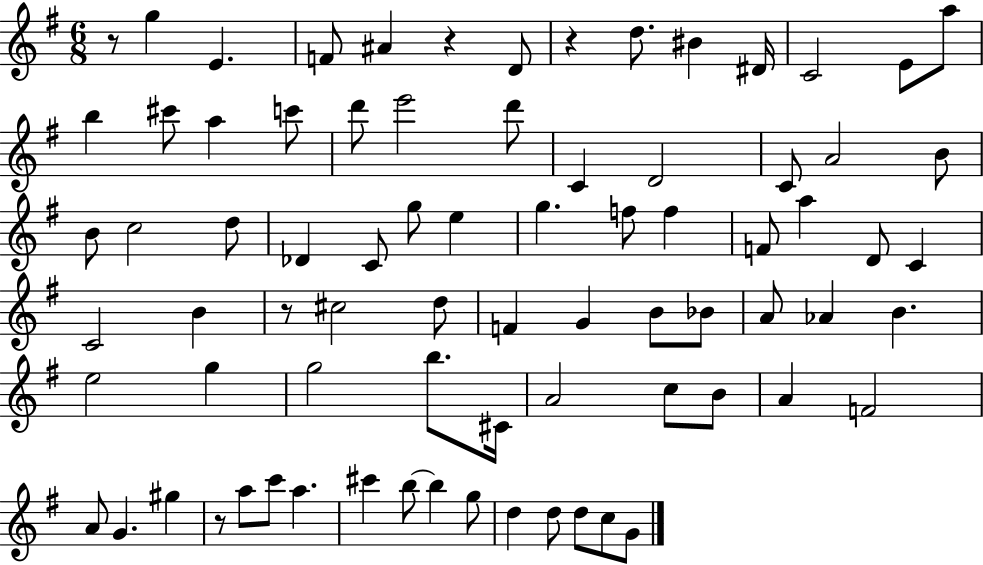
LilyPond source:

{
  \clef treble
  \numericTimeSignature
  \time 6/8
  \key g \major
  r8 g''4 e'4. | f'8 ais'4 r4 d'8 | r4 d''8. bis'4 dis'16 | c'2 e'8 a''8 | \break b''4 cis'''8 a''4 c'''8 | d'''8 e'''2 d'''8 | c'4 d'2 | c'8 a'2 b'8 | \break b'8 c''2 d''8 | des'4 c'8 g''8 e''4 | g''4. f''8 f''4 | f'8 a''4 d'8 c'4 | \break c'2 b'4 | r8 cis''2 d''8 | f'4 g'4 b'8 bes'8 | a'8 aes'4 b'4. | \break e''2 g''4 | g''2 b''8. cis'16 | a'2 c''8 b'8 | a'4 f'2 | \break a'8 g'4. gis''4 | r8 a''8 c'''8 a''4. | cis'''4 b''8~ b''4 g''8 | d''4 d''8 d''8 c''8 g'8 | \break \bar "|."
}